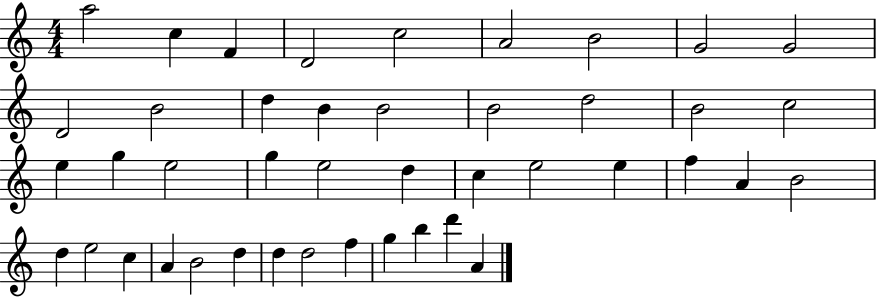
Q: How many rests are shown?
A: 0